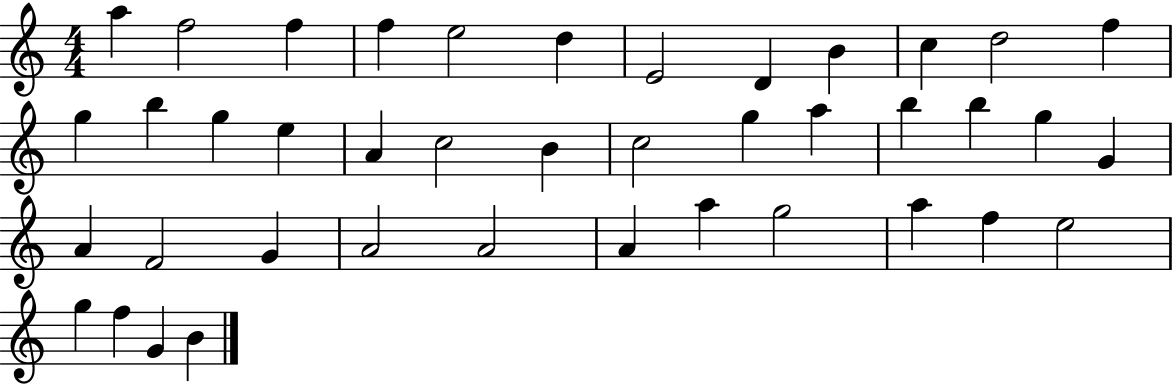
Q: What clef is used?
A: treble